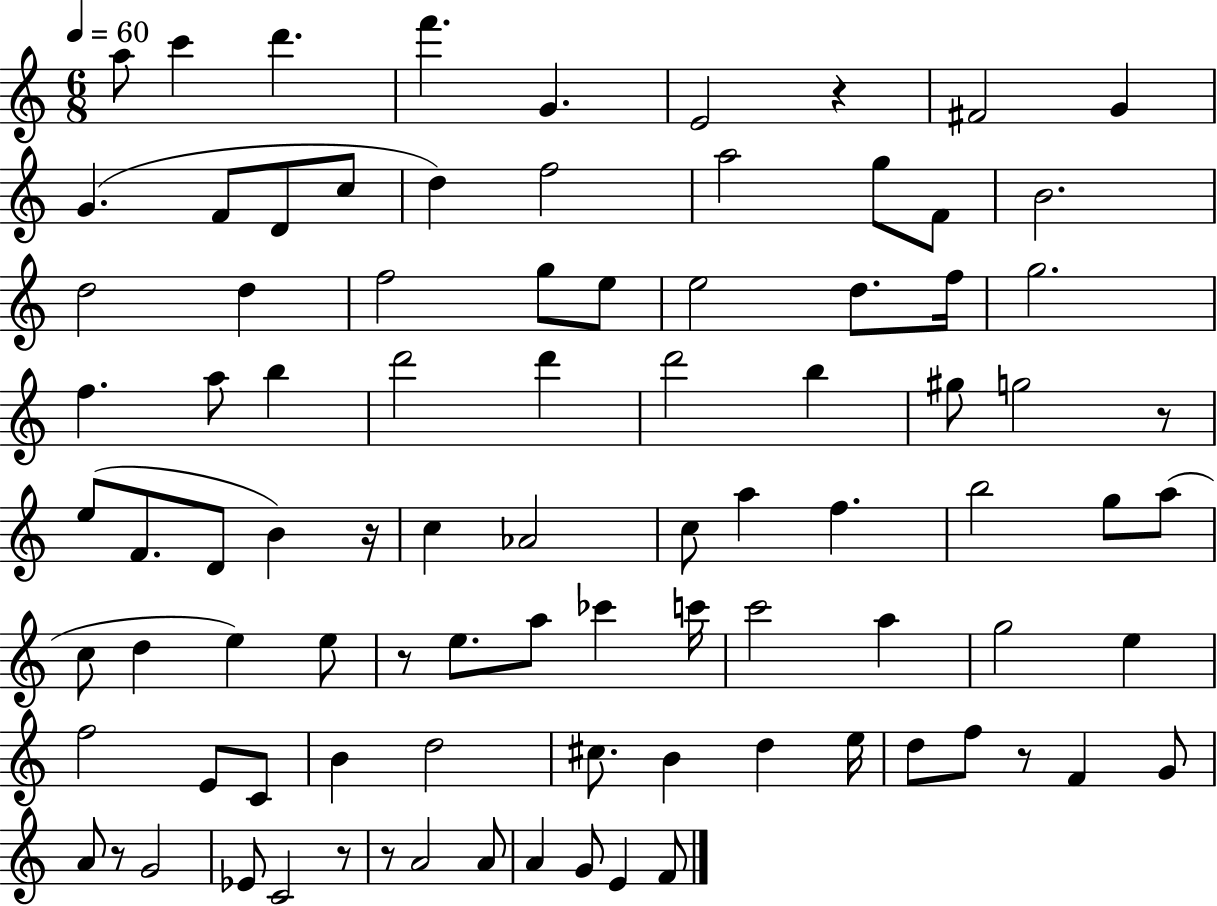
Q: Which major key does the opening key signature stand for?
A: C major